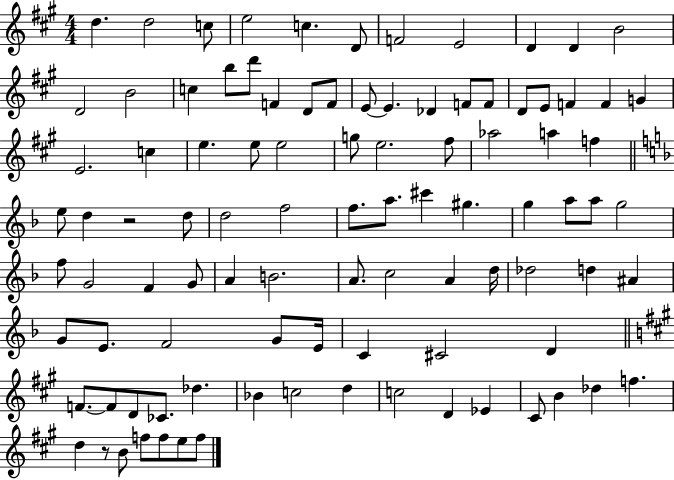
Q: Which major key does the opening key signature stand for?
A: A major